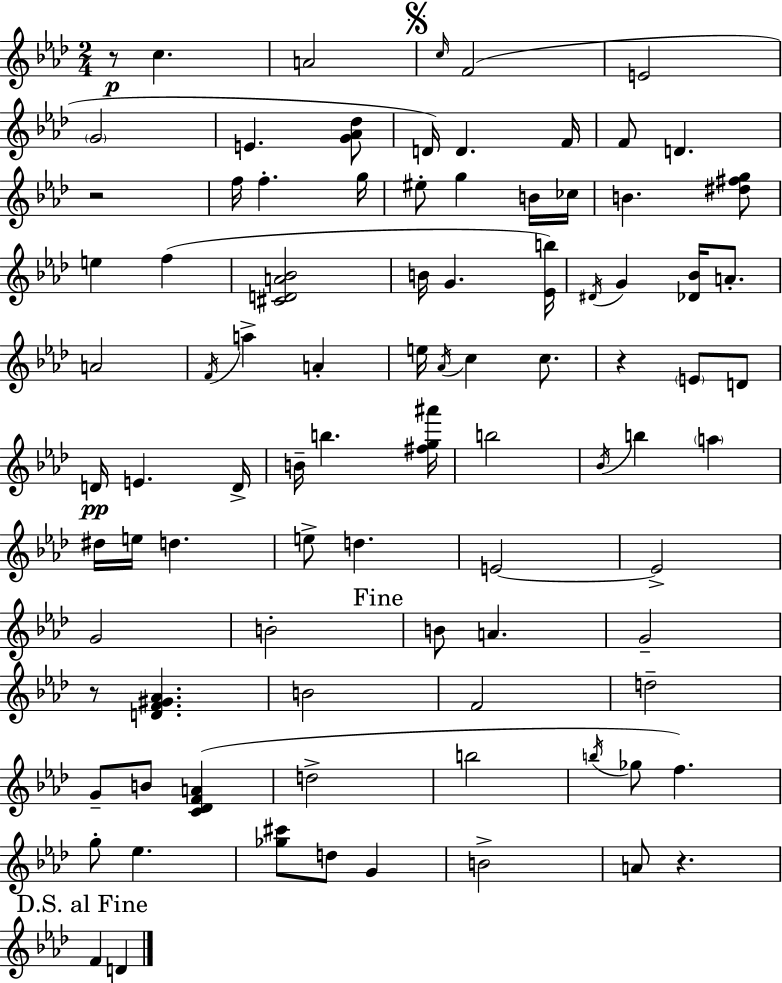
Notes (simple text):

R/e C5/q. A4/h {C5/s} F4/h E4/h G4/h E4/q. [G4,Ab4,Db5]/e D4/s D4/q. F4/s F4/e D4/q. R/h F5/s F5/q. G5/s E#5/e G5/q B4/s Cb5/s B4/q. [D#5,F#5,G5]/e E5/q F5/q [C#4,D4,A4,Bb4]/h B4/s G4/q. [Eb4,B5]/s {D#4/s} G4/q [Db4,Bb4]/s A4/e. A4/h {F4/s} A5/q A4/q E5/s {Ab4/s} C5/q C5/e. R/q E4/e D4/e D4/s E4/q. D4/s B4/s B5/q. [F#5,G5,A#6]/s B5/h {Bb4/s} B5/q A5/q D#5/s E5/s D5/q. E5/e D5/q. E4/h E4/h G4/h B4/h B4/e A4/q. G4/h R/e [D4,F4,G#4,Ab4]/q. B4/h F4/h D5/h G4/e B4/e [C4,Db4,F4,A4]/q D5/h B5/h {B5/s} Gb5/e F5/q. G5/e Eb5/q. [Gb5,C#6]/e D5/e G4/q B4/h A4/e R/q. F4/q D4/q